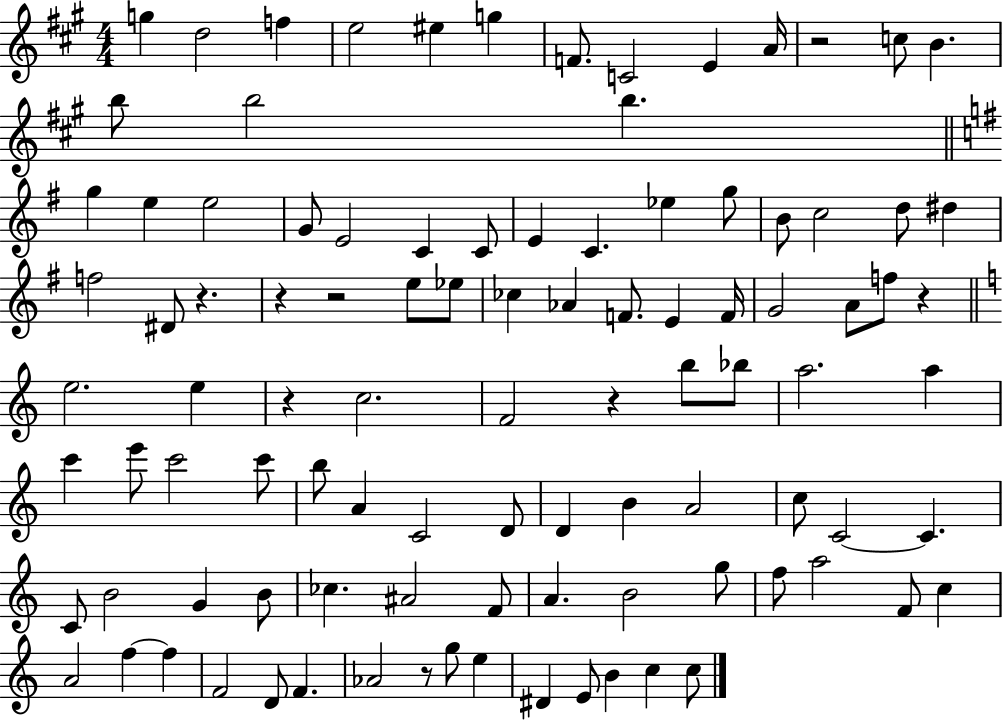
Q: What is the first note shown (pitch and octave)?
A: G5